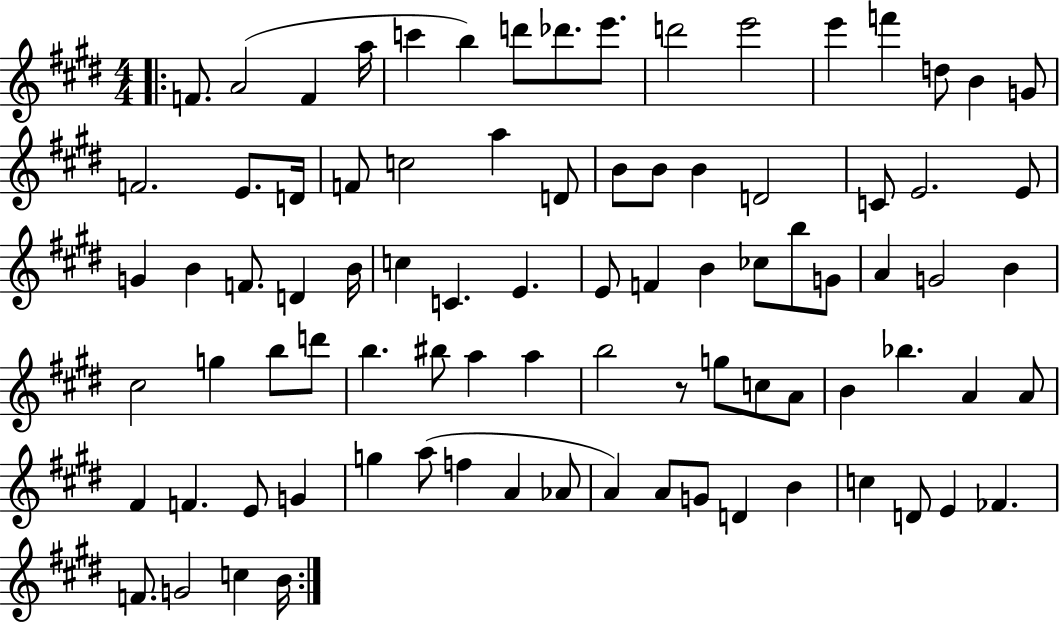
{
  \clef treble
  \numericTimeSignature
  \time 4/4
  \key e \major
  \repeat volta 2 { \bar ".|:" f'8. a'2( f'4 a''16 | c'''4 b''4) d'''8 des'''8. e'''8. | d'''2 e'''2 | e'''4 f'''4 d''8 b'4 g'8 | \break f'2. e'8. d'16 | f'8 c''2 a''4 d'8 | b'8 b'8 b'4 d'2 | c'8 e'2. e'8 | \break g'4 b'4 f'8. d'4 b'16 | c''4 c'4. e'4. | e'8 f'4 b'4 ces''8 b''8 g'8 | a'4 g'2 b'4 | \break cis''2 g''4 b''8 d'''8 | b''4. bis''8 a''4 a''4 | b''2 r8 g''8 c''8 a'8 | b'4 bes''4. a'4 a'8 | \break fis'4 f'4. e'8 g'4 | g''4 a''8( f''4 a'4 aes'8 | a'4) a'8 g'8 d'4 b'4 | c''4 d'8 e'4 fes'4. | \break f'8. g'2 c''4 b'16 | }
}